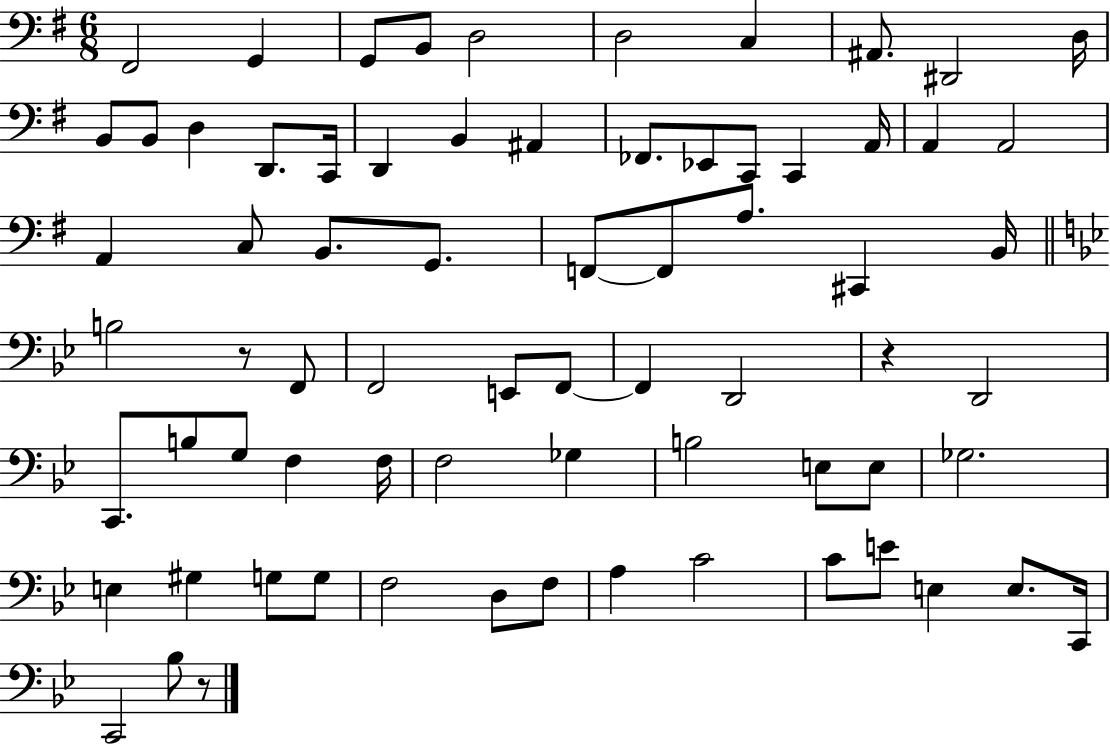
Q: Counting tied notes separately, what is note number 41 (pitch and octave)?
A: D2